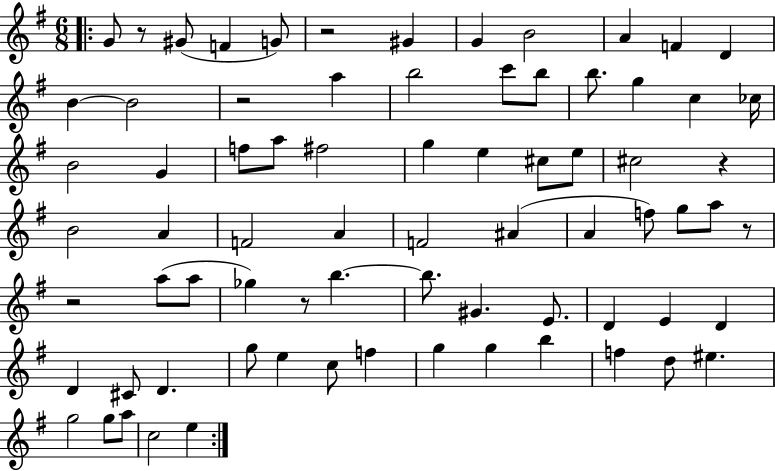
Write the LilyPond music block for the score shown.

{
  \clef treble
  \numericTimeSignature
  \time 6/8
  \key g \major
  \repeat volta 2 { \bar ".|:" g'8 r8 gis'8( f'4 g'8) | r2 gis'4 | g'4 b'2 | a'4 f'4 d'4 | \break b'4~ b'2 | r2 a''4 | b''2 c'''8 b''8 | b''8. g''4 c''4 ces''16 | \break b'2 g'4 | f''8 a''8 fis''2 | g''4 e''4 cis''8 e''8 | cis''2 r4 | \break b'2 a'4 | f'2 a'4 | f'2 ais'4( | a'4 f''8) g''8 a''8 r8 | \break r2 a''8( a''8 | ges''4) r8 b''4.~ | b''8. gis'4. e'8. | d'4 e'4 d'4 | \break d'4 cis'8 d'4. | g''8 e''4 c''8 f''4 | g''4 g''4 b''4 | f''4 d''8 eis''4. | \break g''2 g''8 a''8 | c''2 e''4 | }
}